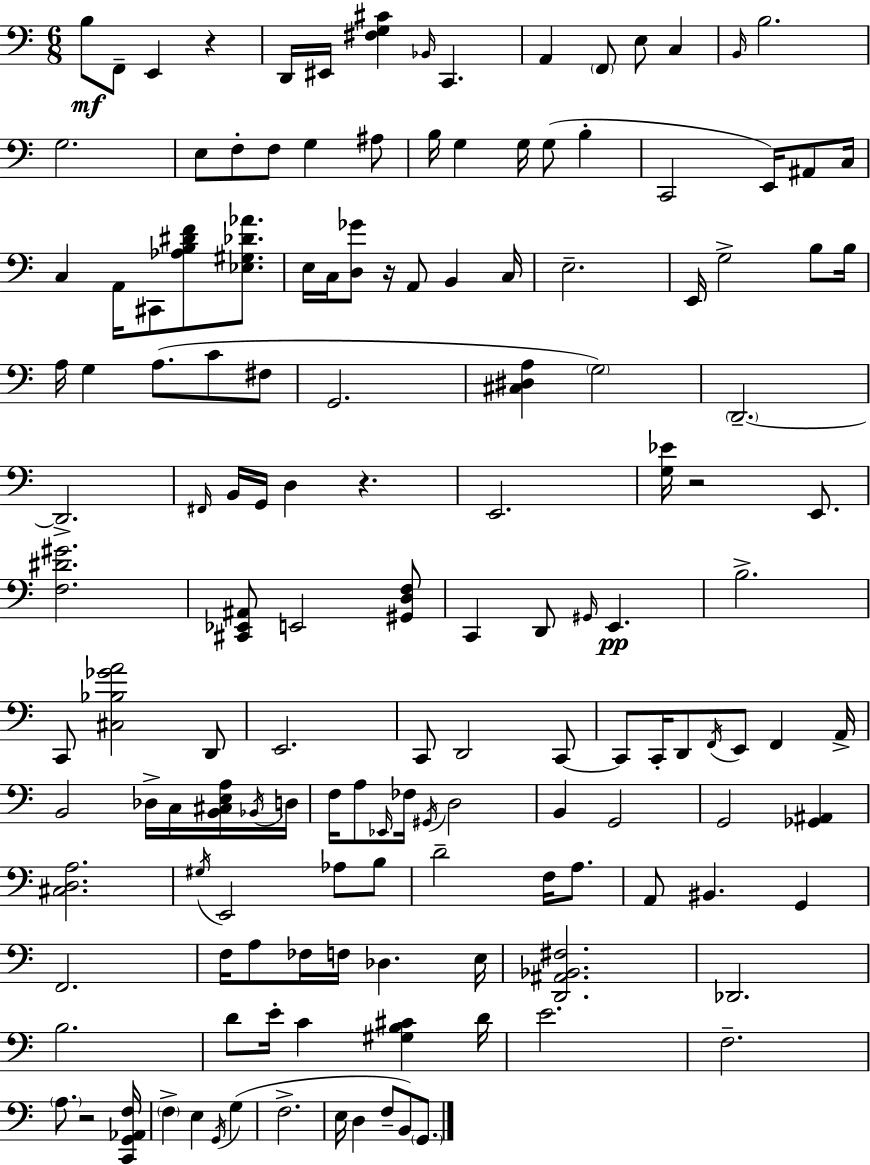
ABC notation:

X:1
T:
M:6/8
L:1/8
K:C clef=bass
!mf!B, !tenuto!F,, E,,2 z2 | D,,/2 ^E,,/2 [^F,G,^C]2 {_B,,/2} =C,,3 | A,,2 F,, E, C,2 | {B,,/2} B,6 |
G,6 | E, .F, F, G,2 ^A, | B,/2 G,2 G,/2 (G, .B,2 | C,,4 E,,/2) ^A,, C,/2 |
C,2 A,,/2 ^C,, [_A,B,^DF] [_E,^G,_D_A]3/2 | E,/2 C,/2 [D,_G] z/2 A,, B,,2 C,/2 | !tenuto!E,6 | E,,/2 !accent!G,4 B, B,/2 |
A,/2 G,2 (A,3/2 C ^F, | G,,6 | [^C,^D,A,]2 G,4) | !tenuto!D,,6- |
!accent!D,,6 | {^F,,/2} B,,/2 G,,/2 D,2 z3 | E,,6 | [G,_E]/2 z4 =E,,3/2 |
[F,^D^G]6 | [^C,,_E,,^A,,] =E,,4 [^G,,D,F,] | C,,2 D,, {^G,,/2} !pp!E,,3 | !accent!B,6 |
C,, [^C,_B,_GA]4 D,, | E,,6 | C,, D,,4 C,,- | C,, .C,,/2 D,, {/F,,/2} E,, F,,2 !accent!A,,/2 |
B,,4 !accent!_D,/2 C,/2 [B,,^C,E,A,]/2 {/_B,,/2} =D,/2 | F,/2 A, {_E,,/2} _F,/2 {/^G,,/2} D,4 | B,,2 G,,4 | G,,4 [_G,,^A,,]2 |
[^C,D,A,]6 | {/^G,/2} E,,4 _A, B, | !tenuto!D4 F,/2 A,3/2 | A,, ^B,,3 G,,2 |
F,,6 | F,/2 A, _F,/2 =F,/2 _D,3 E,/2 | [D,,^A,,_B,,^F,]6 | _D,,6 |
B,6 | D .E/2 C2 [^G,B,^C]2 D/2 | E6 | !tenuto!F,6 |
A,3/2 z4 [C,,G,,_A,,F,]/2 | !accent!F,2 E,2 {/G,,/2} (G,2 | !accent!F,6 | E,/2 D,2 !tenuto!F, B,,) G,,3/2 |]